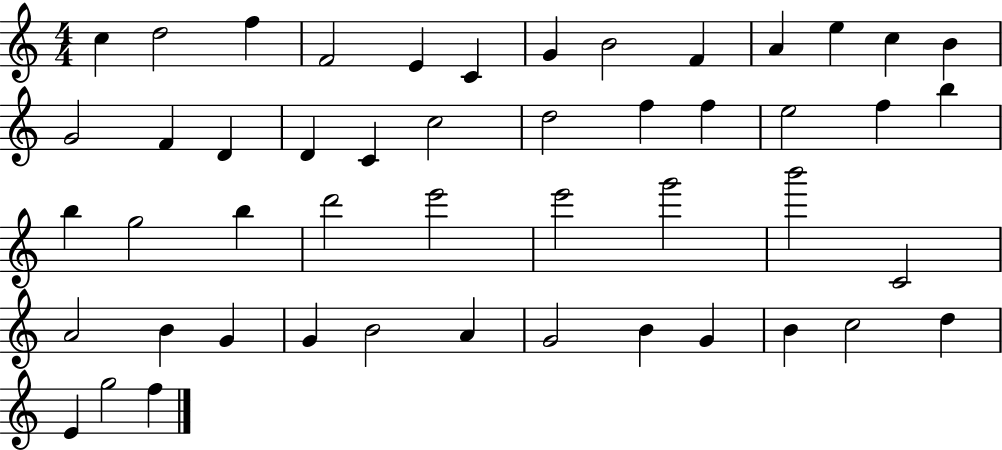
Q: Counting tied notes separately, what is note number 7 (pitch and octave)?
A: G4